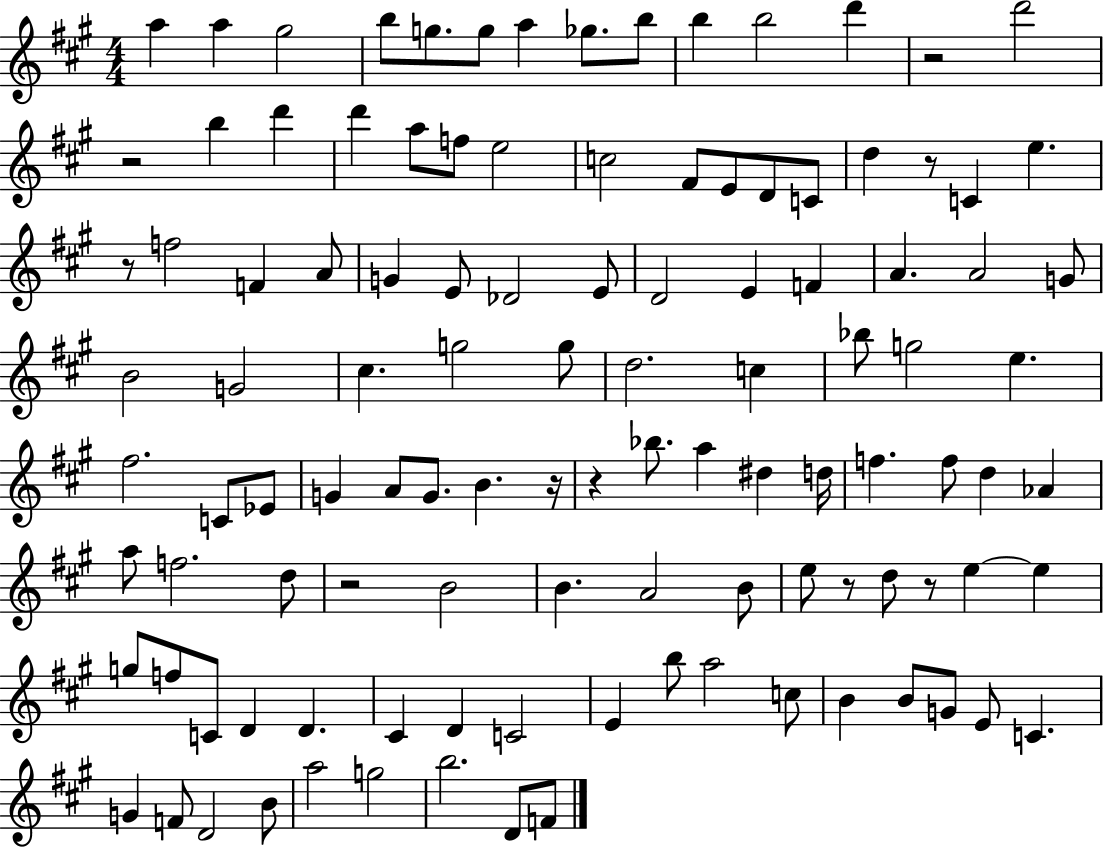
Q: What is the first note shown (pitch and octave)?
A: A5